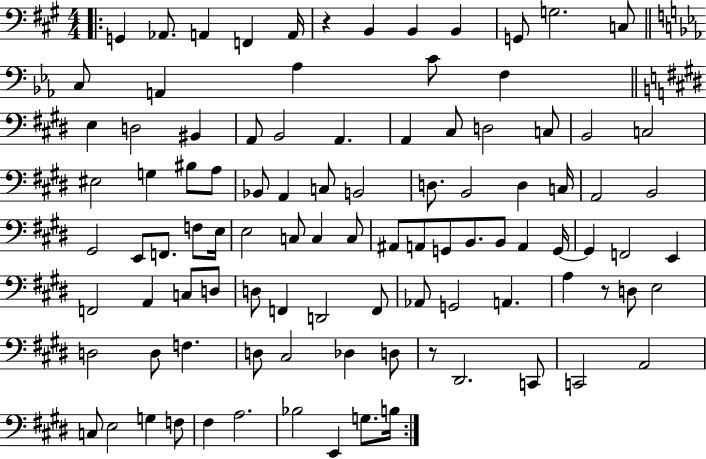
{
  \clef bass
  \numericTimeSignature
  \time 4/4
  \key a \major
  \repeat volta 2 { \bar ".|:" g,4 aes,8. a,4 f,4 a,16 | r4 b,4 b,4 b,4 | g,8 g2. c8 | \bar "||" \break \key ees \major c8 a,4 aes4 c'8 f4 | \bar "||" \break \key e \major e4 d2 bis,4 | a,8 b,2 a,4. | a,4 cis8 d2 c8 | b,2 c2 | \break eis2 g4 bis8 a8 | bes,8 a,4 c8 b,2 | d8. b,2 d4 c16 | a,2 b,2 | \break gis,2 e,8 f,8. f8 e16 | e2 c8 c4 c8 | ais,8 a,8 g,8 b,8. b,8 a,4 g,16~ | g,4 f,2 e,4 | \break f,2 a,4 c8 d8 | d8 f,4 d,2 f,8 | aes,8 g,2 a,4. | a4 r8 d8 e2 | \break d2 d8 f4. | d8 cis2 des4 d8 | r8 dis,2. c,8 | c,2 a,2 | \break c8 e2 g4 f8 | fis4 a2. | bes2 e,4 g8. b16 | }
}